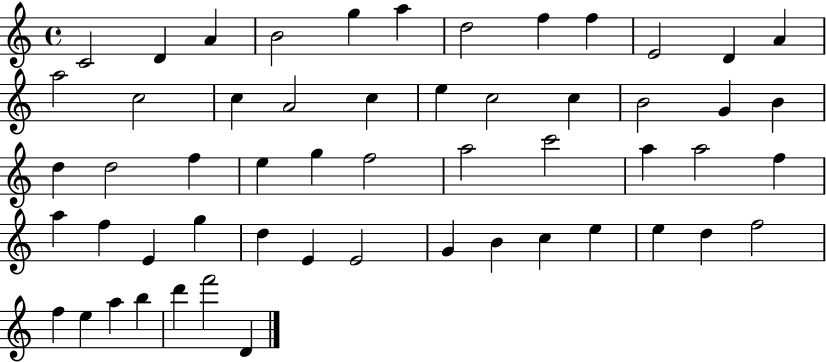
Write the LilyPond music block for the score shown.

{
  \clef treble
  \time 4/4
  \defaultTimeSignature
  \key c \major
  c'2 d'4 a'4 | b'2 g''4 a''4 | d''2 f''4 f''4 | e'2 d'4 a'4 | \break a''2 c''2 | c''4 a'2 c''4 | e''4 c''2 c''4 | b'2 g'4 b'4 | \break d''4 d''2 f''4 | e''4 g''4 f''2 | a''2 c'''2 | a''4 a''2 f''4 | \break a''4 f''4 e'4 g''4 | d''4 e'4 e'2 | g'4 b'4 c''4 e''4 | e''4 d''4 f''2 | \break f''4 e''4 a''4 b''4 | d'''4 f'''2 d'4 | \bar "|."
}